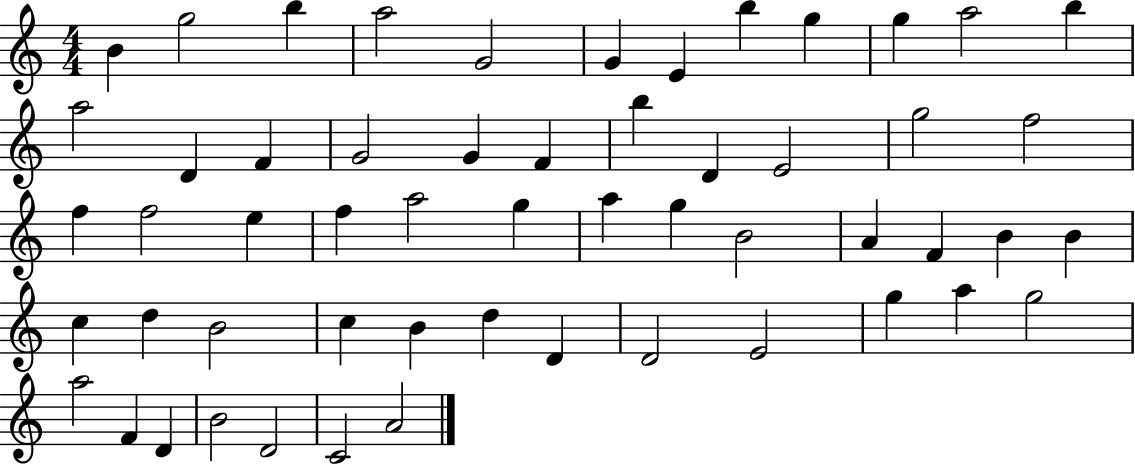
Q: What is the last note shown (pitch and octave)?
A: A4